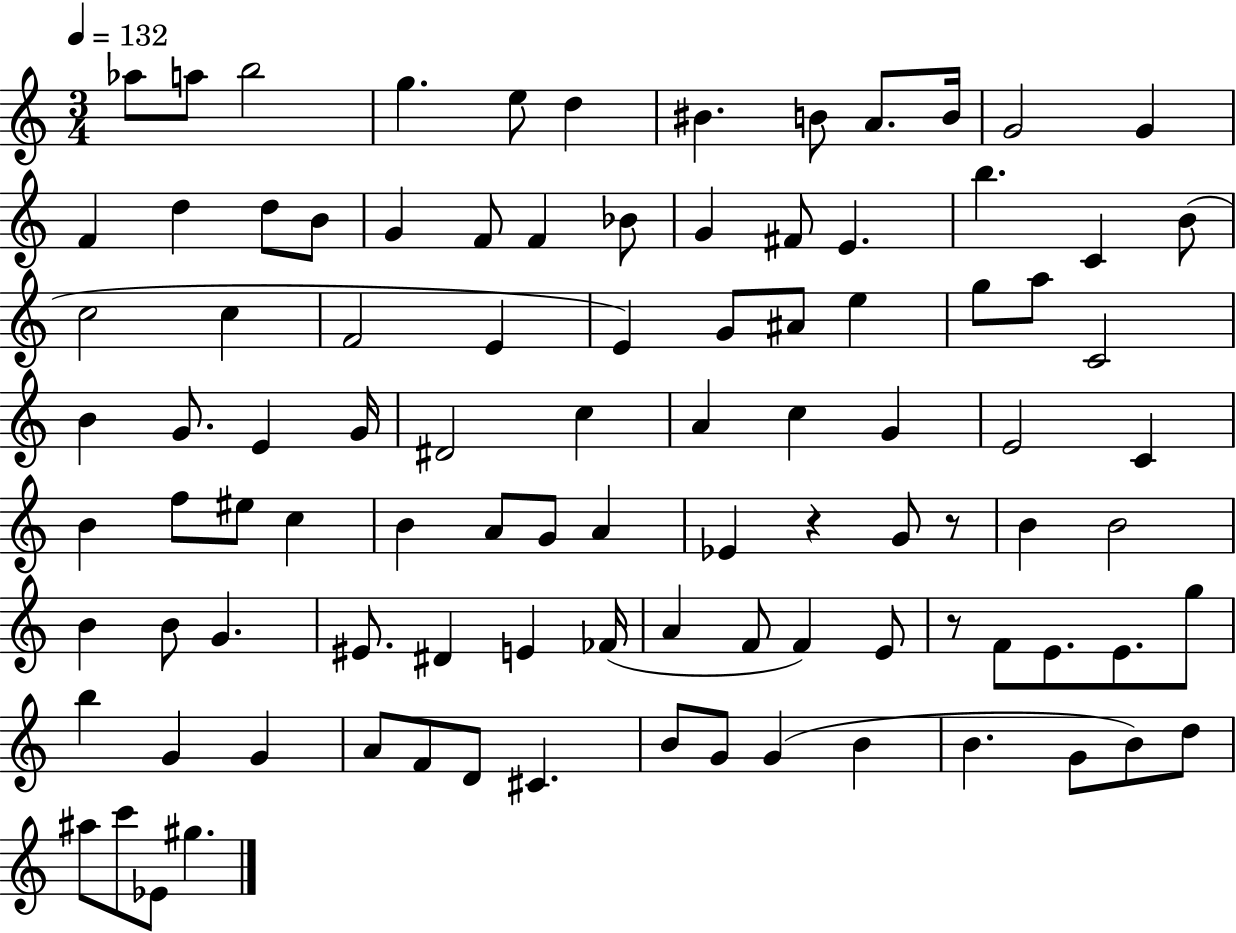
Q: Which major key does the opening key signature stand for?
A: C major